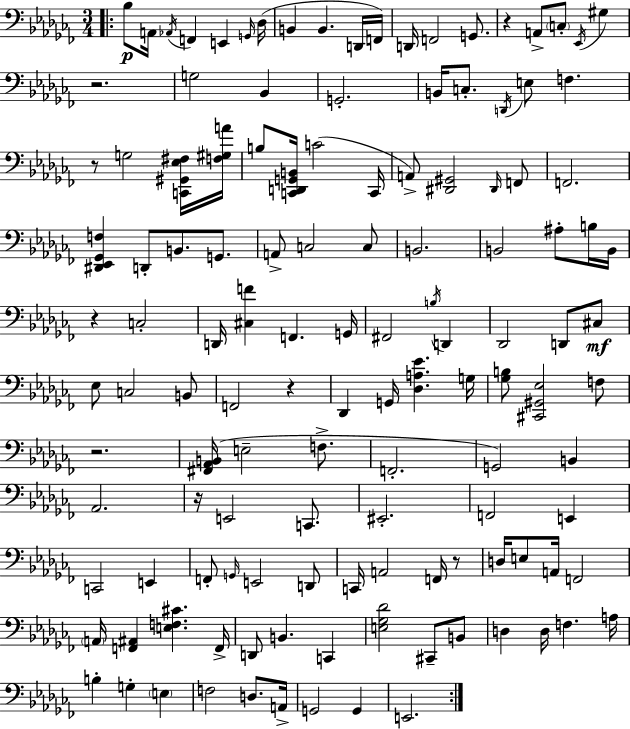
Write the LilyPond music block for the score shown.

{
  \clef bass
  \numericTimeSignature
  \time 3/4
  \key aes \minor
  \repeat volta 2 { \bar ".|:" bes8\p a,16 \acciaccatura { aes,16 } f,4 e,4 \grace { g,16 }( des16 | b,4 b,4. d,16 f,16) | d,16 f,2 g,8. | r4 a,8-> \parenthesize c8-. \acciaccatura { ees,16 } gis4 | \break r2. | g2 bes,4 | g,2.-. | b,16 c8.-. \acciaccatura { d,16 } e8 f4. | \break r8 g2 <c, gis, ees fis>16 <f gis a'>16 | b8 <c, d, g, b,>16 c'2( c,16 | a,8->) <dis, gis,>2 \grace { dis,16 } f,8 | f,2. | \break <dis, ees, ges, f>4 d,8-. b,8. g,8. | a,8-> c2 c8 | b,2. | b,2 ais8-. b16 b,16 | \break r4 c2-. | d,16 <cis f'>4 f,4. g,16 | fis,2 \acciaccatura { b16 } d,4 | des,2 d,8 cis8\mf | \break ees8 c2 b,8 | f,2 r4 | des,4 g,16 <des a ees'>4. g16 | <ges b>8 <cis, gis, ees>2 f8 | \break r2. | <fis, aes, b,>16( e2-- f8.-> | f,2.-. | g,2) b,4 | \break aes,2. | r16 e,2 c,8. | eis,2.-. | f,2 e,4 | \break c,2 e,4 | f,8-. \grace { g,16 } e,2 d,8 | c,16 a,2 f,16 r8 | d16 e8 a,16 f,2 | \break \parenthesize a,16 <f, ais,>4 <e f cis'>4. f,16-> | d,8 b,4. c,4 | <e ges des'>2 cis,8-- b,8 | d4 d16 f4. a16 | \break b4-. g4-. \parenthesize e4 | f2 d8. a,16-> | g,2 g,4 | e,2. | \break }
}